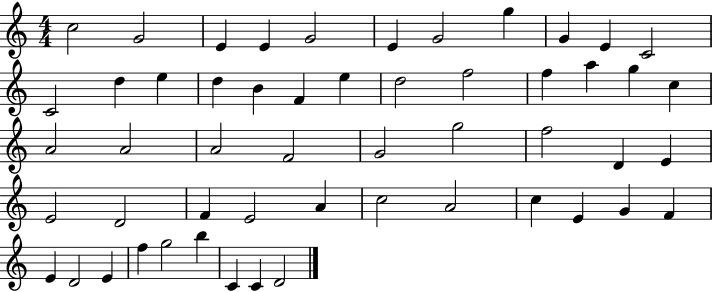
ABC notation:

X:1
T:
M:4/4
L:1/8
K:C
c4 G4 | E2 E2 G4 | E2 G4 g2 | G2 E2 C4 |
C4 d2 e2 | d2 B2 F2 e2 | d4 f4 | f2 a2 g2 c2 |
A4 A4 | A4 F4 | G4 g4 | f4 D2 E2 |
E4 D4 | F2 E4 A2 | c4 A4 | c2 E2 G2 F2 |
E2 D4 E2 | f2 g4 b2 | C2 C2 D4 |]